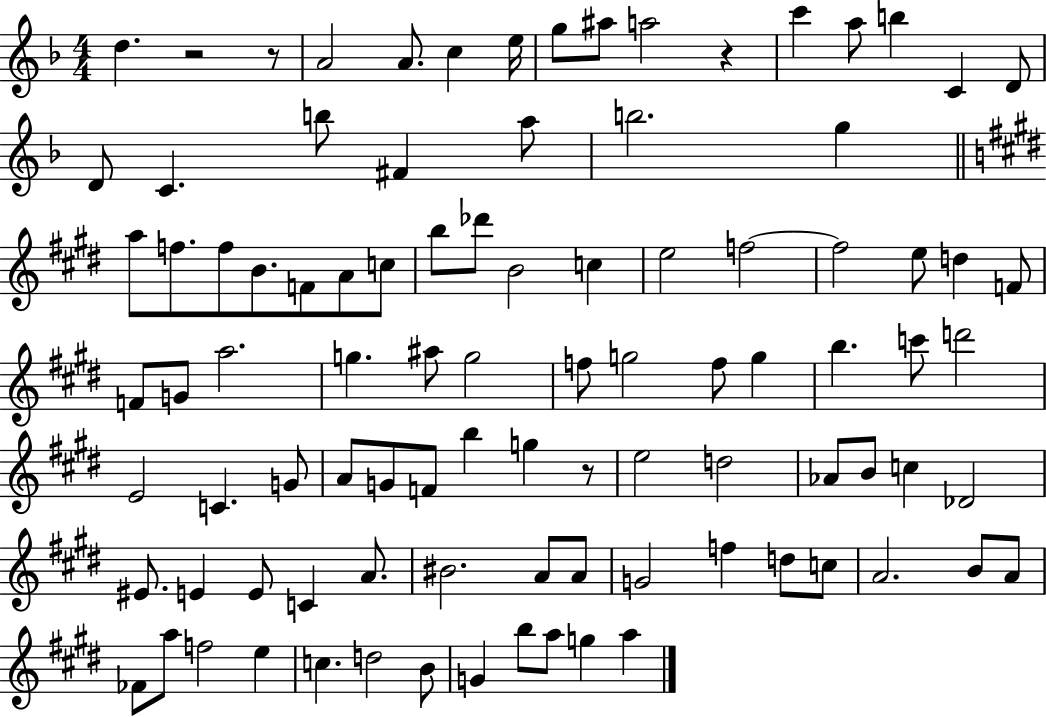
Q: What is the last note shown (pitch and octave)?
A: A5